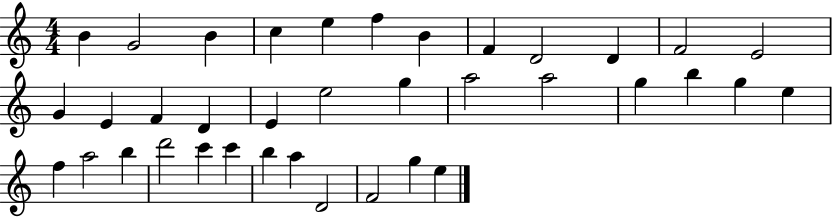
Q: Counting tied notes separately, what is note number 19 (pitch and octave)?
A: G5